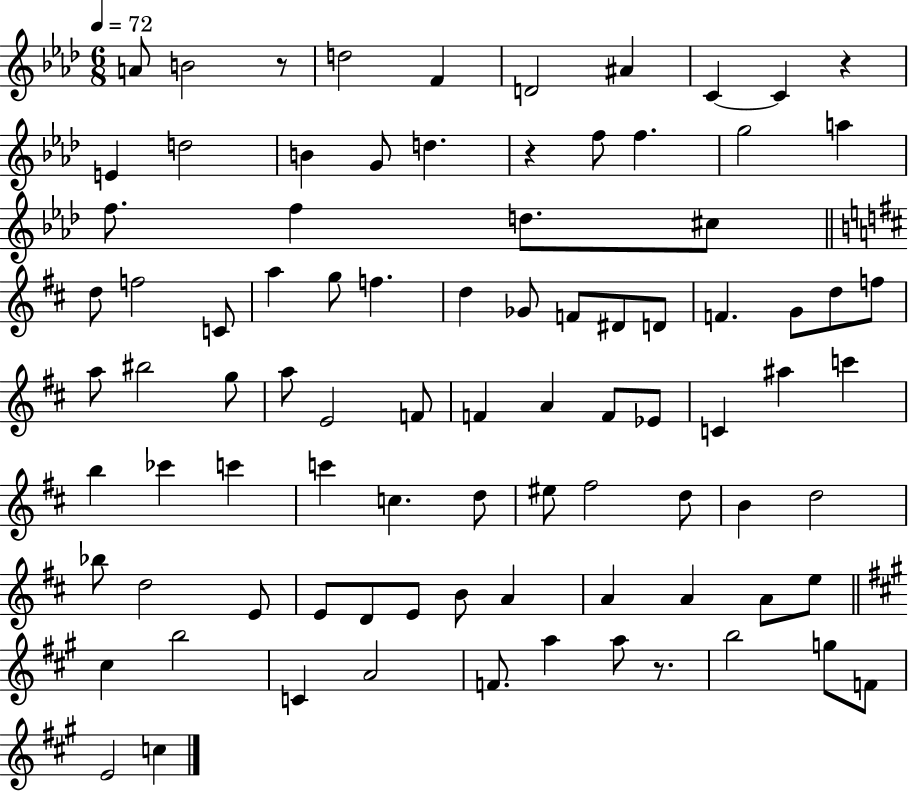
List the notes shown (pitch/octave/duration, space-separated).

A4/e B4/h R/e D5/h F4/q D4/h A#4/q C4/q C4/q R/q E4/q D5/h B4/q G4/e D5/q. R/q F5/e F5/q. G5/h A5/q F5/e. F5/q D5/e. C#5/e D5/e F5/h C4/e A5/q G5/e F5/q. D5/q Gb4/e F4/e D#4/e D4/e F4/q. G4/e D5/e F5/e A5/e B#5/h G5/e A5/e E4/h F4/e F4/q A4/q F4/e Eb4/e C4/q A#5/q C6/q B5/q Cb6/q C6/q C6/q C5/q. D5/e E#5/e F#5/h D5/e B4/q D5/h Bb5/e D5/h E4/e E4/e D4/e E4/e B4/e A4/q A4/q A4/q A4/e E5/e C#5/q B5/h C4/q A4/h F4/e. A5/q A5/e R/e. B5/h G5/e F4/e E4/h C5/q